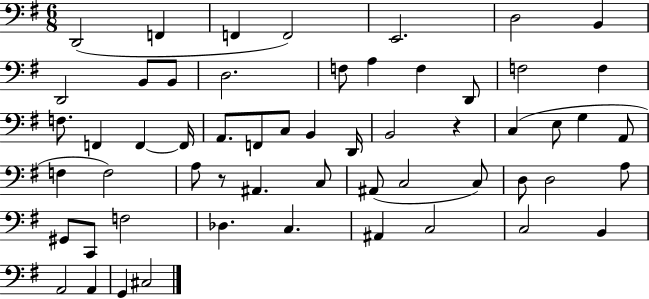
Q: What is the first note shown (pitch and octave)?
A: D2